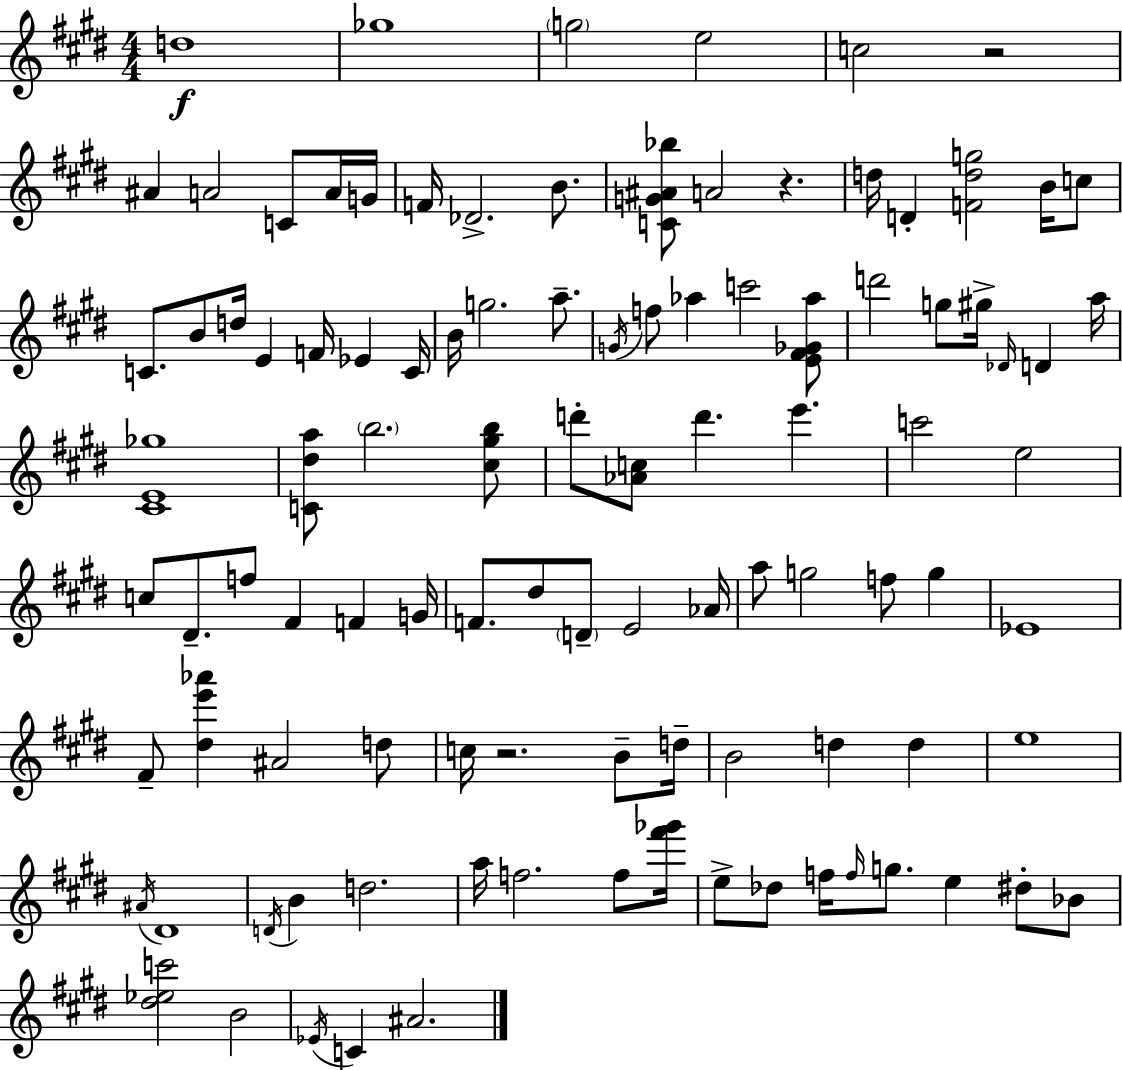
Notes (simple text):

D5/w Gb5/w G5/h E5/h C5/h R/h A#4/q A4/h C4/e A4/s G4/s F4/s Db4/h. B4/e. [C4,G4,A#4,Bb5]/e A4/h R/q. D5/s D4/q [F4,D5,G5]/h B4/s C5/e C4/e. B4/e D5/s E4/q F4/s Eb4/q C4/s B4/s G5/h. A5/e. {G4/s} F5/e Ab5/q C6/h [E4,F#4,Gb4,Ab5]/e D6/h G5/e G#5/s {Db4/s} D4/q A5/s [C#4,E4,Gb5]/w [C4,D#5,A5]/e B5/h. [C#5,G#5,B5]/e D6/e [Ab4,C5]/e D6/q. E6/q. C6/h E5/h C5/e D#4/e. F5/e F#4/q F4/q G4/s F4/e. D#5/e D4/e E4/h Ab4/s A5/e G5/h F5/e G5/q Eb4/w F#4/e [D#5,E6,Ab6]/q A#4/h D5/e C5/s R/h. B4/e D5/s B4/h D5/q D5/q E5/w {A#4/s} D#4/w {D4/s} B4/q D5/h. A5/s F5/h. F5/e [F#6,Gb6]/s E5/e Db5/e F5/s {F5/s} G5/e. E5/q D#5/e Bb4/e [D#5,Eb5,C6]/h B4/h {Eb4/s} C4/q A#4/h.